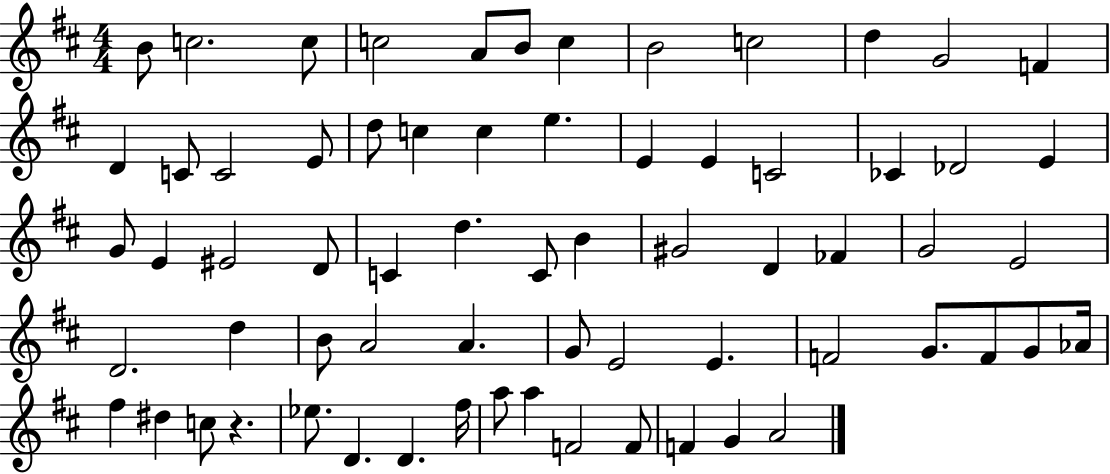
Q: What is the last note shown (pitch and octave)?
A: A4